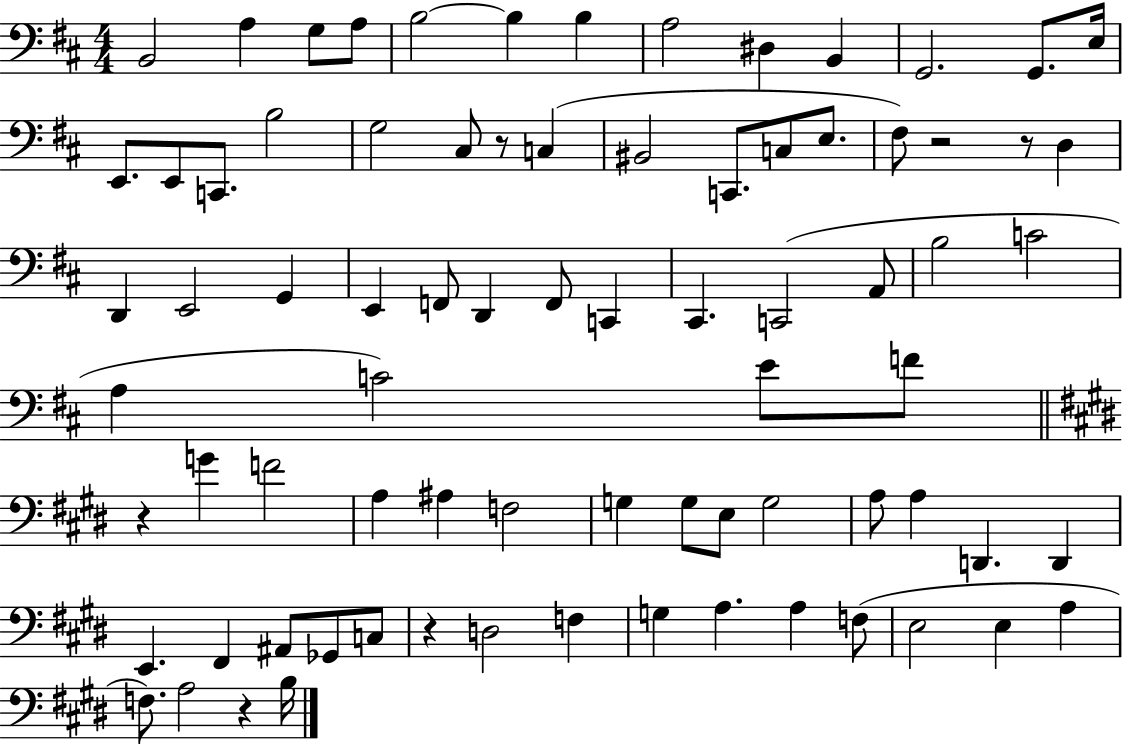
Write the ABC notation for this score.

X:1
T:
M:4/4
L:1/8
K:D clef=bass
B,,4 A,2 G, A, | B,4- B,2 B,2 | A,4 ^D,2 B,,2 | G,,6 G,,3/2 E,/2 |
E,,3/2 E,, =C,,3/2 B,4 | G,4 C, z (=C,2 | ^B,,4 =C,,3/2 =C, E,3/2 | F,) z4 z D,2 |
D,,2 E,,4 G,,2 | E,,2 =F,, D,,2 =F,, =C,,2 | C,,3 (=C,,4 A,, | B,4 =C4 |
A,2 =C4) E =F ||
K:E clef=bass
z2 =G2 =F4 | A,2 ^A,2 =F,4 | =G,2 =G, E, =G,4 | A, A,2 =D,,3 =D,,2 |
E,,3 F,,2 ^A,, _G,, =C, | z2 =D,4 =F,2 | =G,2 A,3 A,2 (=F, | E,4 E,2 A,2 |
=F,3/2) A,4 z2 B,/2 |]